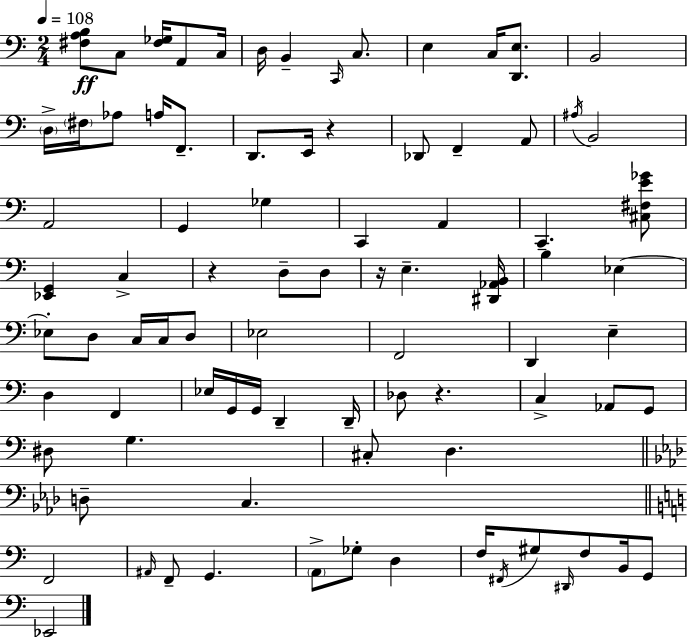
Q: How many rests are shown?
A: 4